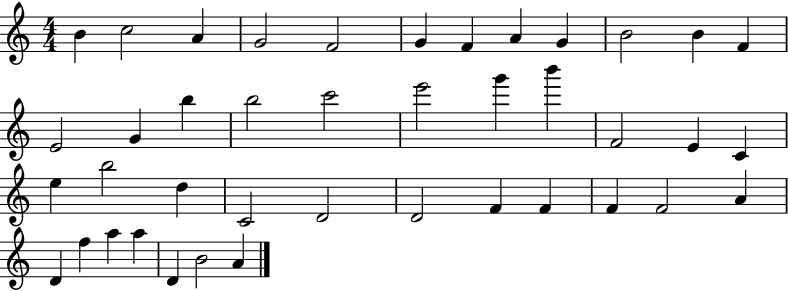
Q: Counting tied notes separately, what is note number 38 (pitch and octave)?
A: A5